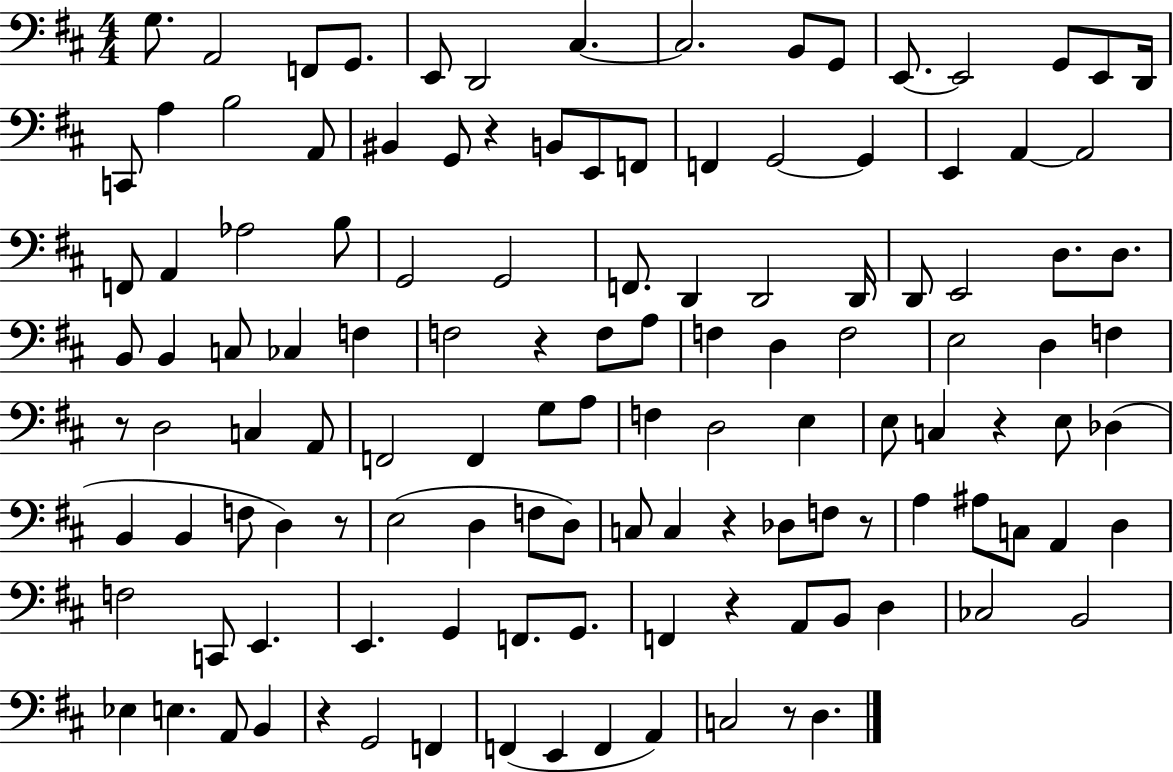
{
  \clef bass
  \numericTimeSignature
  \time 4/4
  \key d \major
  g8. a,2 f,8 g,8. | e,8 d,2 cis4.~ | cis2. b,8 g,8 | e,8.~ e,2 g,8 e,8 d,16 | \break c,8 a4 b2 a,8 | bis,4 g,8 r4 b,8 e,8 f,8 | f,4 g,2~ g,4 | e,4 a,4~ a,2 | \break f,8 a,4 aes2 b8 | g,2 g,2 | f,8. d,4 d,2 d,16 | d,8 e,2 d8. d8. | \break b,8 b,4 c8 ces4 f4 | f2 r4 f8 a8 | f4 d4 f2 | e2 d4 f4 | \break r8 d2 c4 a,8 | f,2 f,4 g8 a8 | f4 d2 e4 | e8 c4 r4 e8 des4( | \break b,4 b,4 f8 d4) r8 | e2( d4 f8 d8) | c8 c4 r4 des8 f8 r8 | a4 ais8 c8 a,4 d4 | \break f2 c,8 e,4. | e,4. g,4 f,8. g,8. | f,4 r4 a,8 b,8 d4 | ces2 b,2 | \break ees4 e4. a,8 b,4 | r4 g,2 f,4 | f,4( e,4 f,4 a,4) | c2 r8 d4. | \break \bar "|."
}